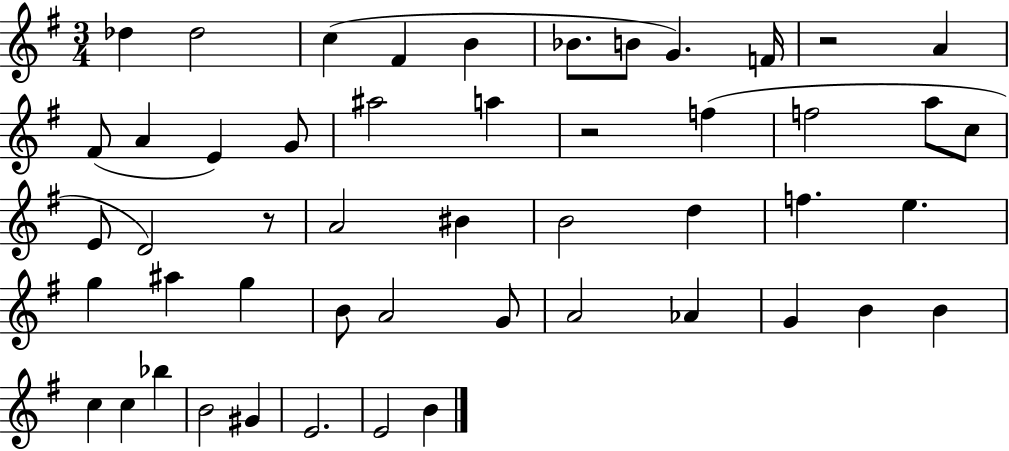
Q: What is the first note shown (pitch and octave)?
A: Db5